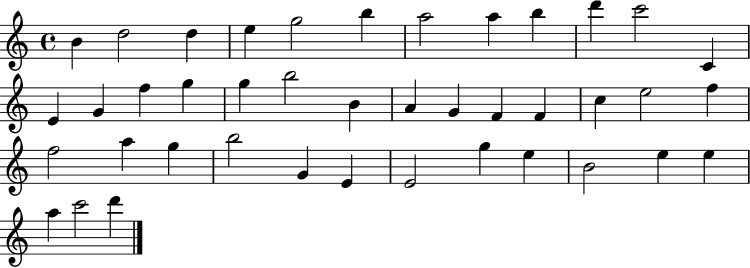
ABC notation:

X:1
T:
M:C
L:1/8
K:C
B2 d4 d2 | e2 g4 b2 | a4 a2 b2 | d'2 c'4 C2 |
E2 G2 f2 g2 | g2 b4 B2 | A2 G2 F2 F2 | c2 e4 f2 |
f4 a2 g2 | b4 G2 E2 | E4 g2 e2 | B4 e2 e2 |
a2 c'4 d'2 |]